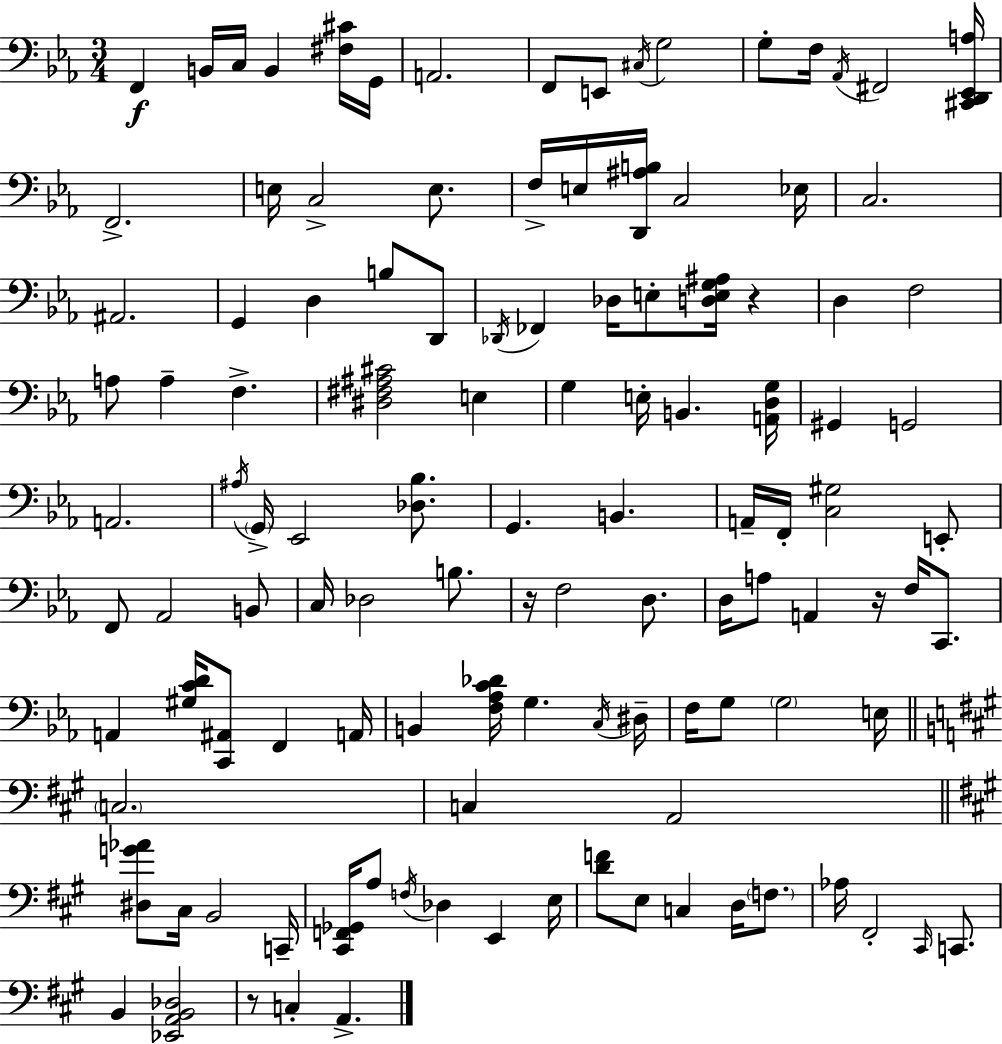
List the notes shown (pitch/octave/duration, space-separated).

F2/q B2/s C3/s B2/q [F#3,C#4]/s G2/s A2/h. F2/e E2/e {C#3/s} G3/h G3/e F3/s {Ab2/s} F#2/h [C#2,D2,Eb2,A3]/s F2/h. E3/s C3/h E3/e. F3/s E3/s [D2,A#3,B3]/s C3/h Eb3/s C3/h. A#2/h. G2/q D3/q B3/e D2/e {Db2/s} Fb2/q Db3/s E3/e [D3,E3,G3,A#3]/s R/q D3/q F3/h A3/e A3/q F3/q. [D#3,F#3,A#3,C#4]/h E3/q G3/q E3/s B2/q. [A2,D3,G3]/s G#2/q G2/h A2/h. {A#3/s} G2/s Eb2/h [Db3,Bb3]/e. G2/q. B2/q. A2/s F2/s [C3,G#3]/h E2/e F2/e Ab2/h B2/e C3/s Db3/h B3/e. R/s F3/h D3/e. D3/s A3/e A2/q R/s F3/s C2/e. A2/q [G#3,C4,D4]/s [C2,A#2]/e F2/q A2/s B2/q [F3,Ab3,C4,Db4]/s G3/q. {C3/s} D#3/s F3/s G3/e G3/h E3/s C3/h. C3/q A2/h [D#3,G4,Ab4]/e C#3/s B2/h C2/s [C#2,F2,Gb2]/s A3/e {F3/s} Db3/q E2/q E3/s [D4,F4]/e E3/e C3/q D3/s F3/e. Ab3/s F#2/h {C#2/s} C2/e. B2/q [Eb2,A2,B2,Db3]/h R/e C3/q A2/q.